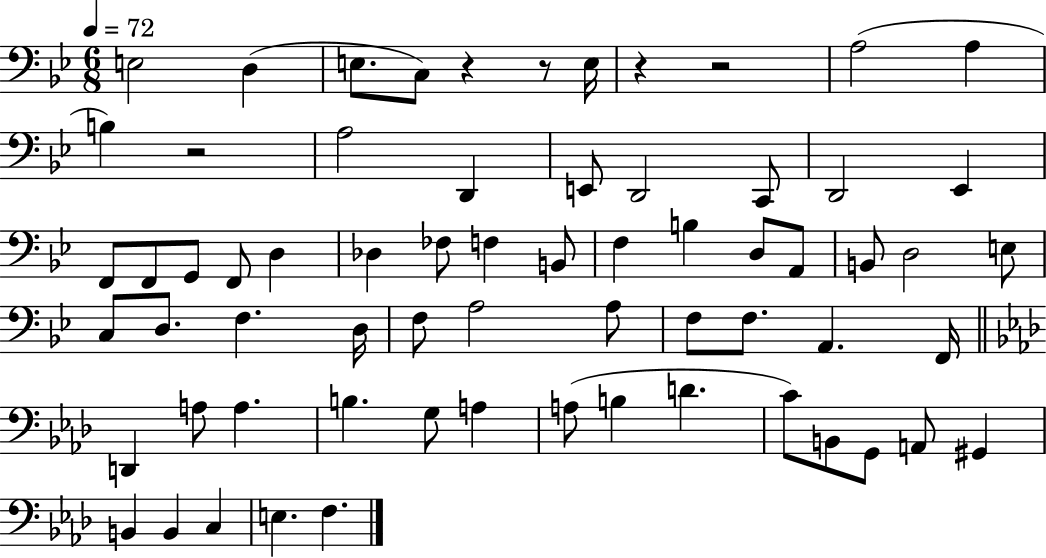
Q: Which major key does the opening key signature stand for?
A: Bb major